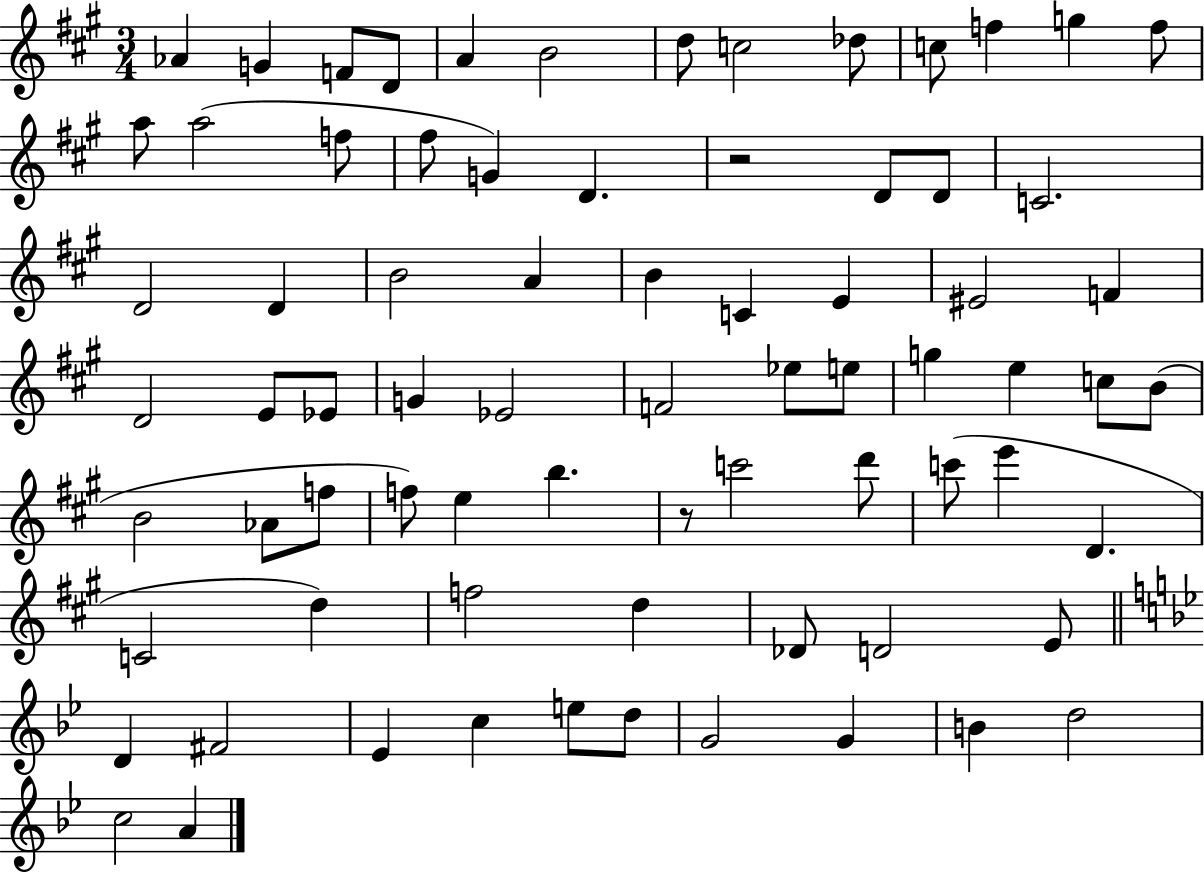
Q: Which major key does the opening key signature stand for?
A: A major